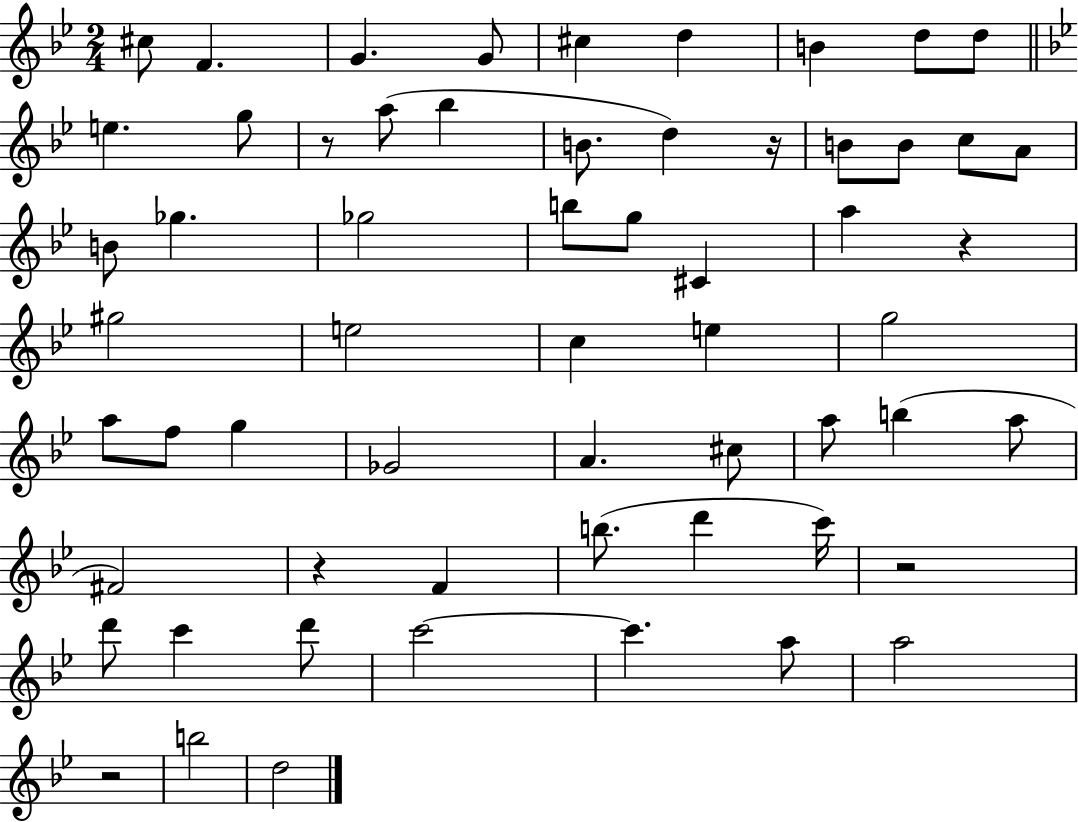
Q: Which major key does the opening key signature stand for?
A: Bb major